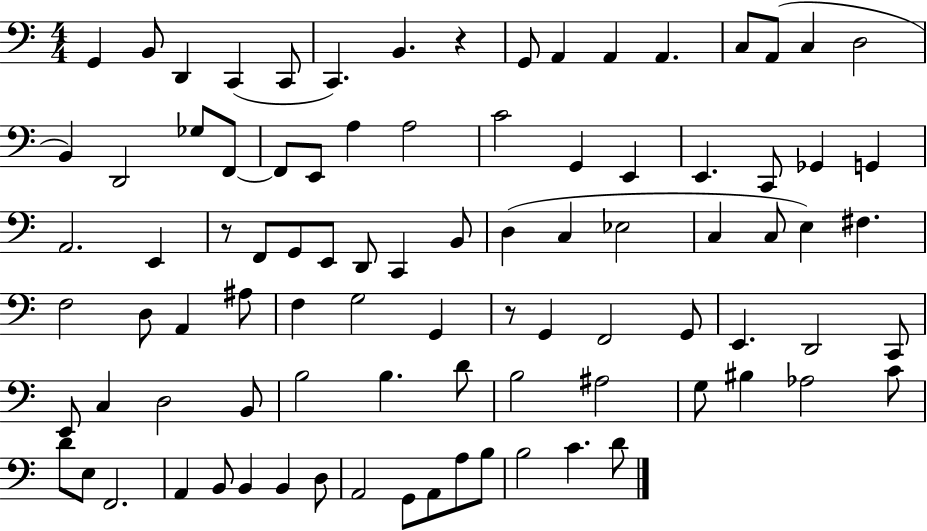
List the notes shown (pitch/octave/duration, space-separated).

G2/q B2/e D2/q C2/q C2/e C2/q. B2/q. R/q G2/e A2/q A2/q A2/q. C3/e A2/e C3/q D3/h B2/q D2/h Gb3/e F2/e F2/e E2/e A3/q A3/h C4/h G2/q E2/q E2/q. C2/e Gb2/q G2/q A2/h. E2/q R/e F2/e G2/e E2/e D2/e C2/q B2/e D3/q C3/q Eb3/h C3/q C3/e E3/q F#3/q. F3/h D3/e A2/q A#3/e F3/q G3/h G2/q R/e G2/q F2/h G2/e E2/q. D2/h C2/e E2/e C3/q D3/h B2/e B3/h B3/q. D4/e B3/h A#3/h G3/e B#3/q Ab3/h C4/e D4/e E3/e F2/h. A2/q B2/e B2/q B2/q D3/e A2/h G2/e A2/e A3/e B3/e B3/h C4/q. D4/e